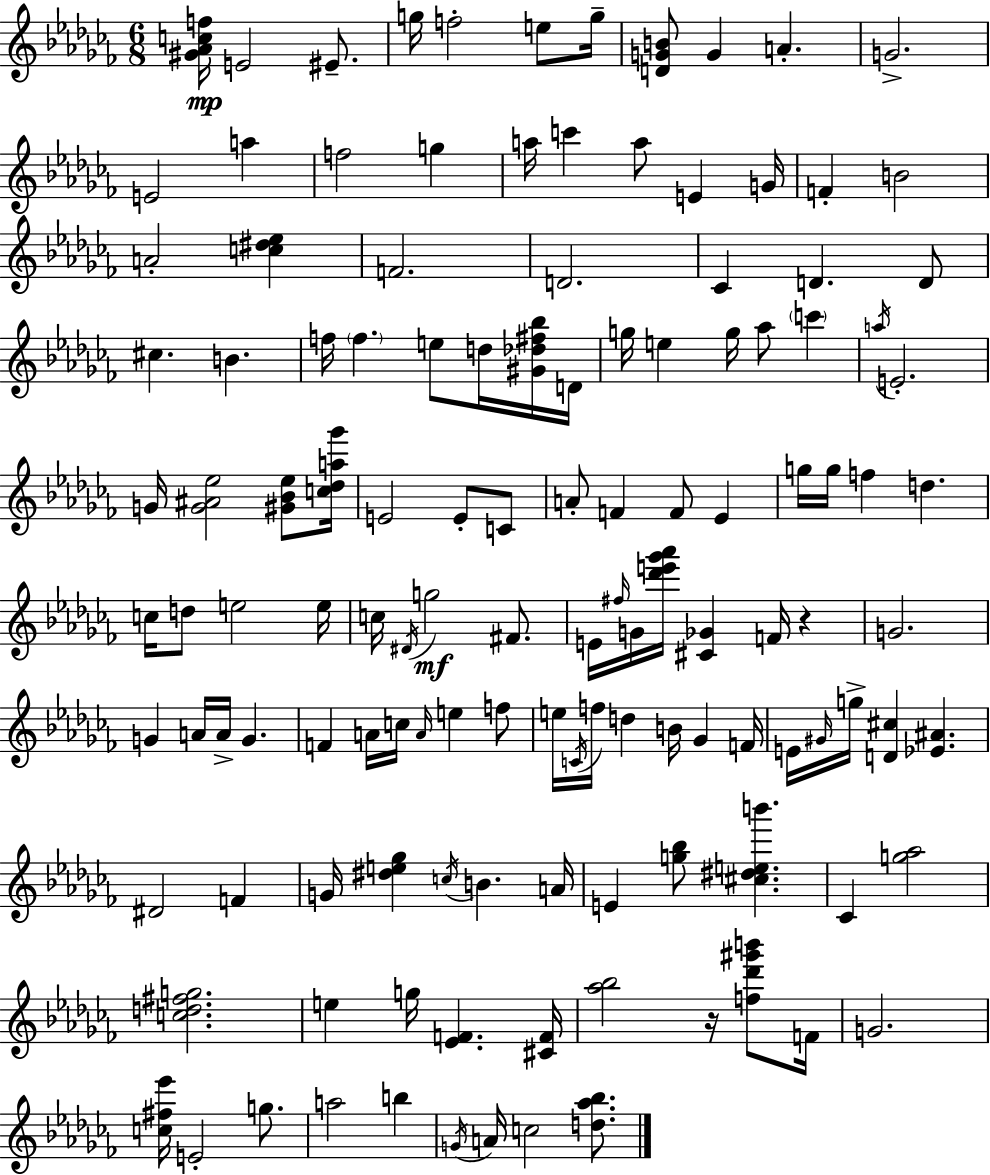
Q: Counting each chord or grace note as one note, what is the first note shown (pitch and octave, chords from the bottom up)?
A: [G#4,Ab4,C5,F5]